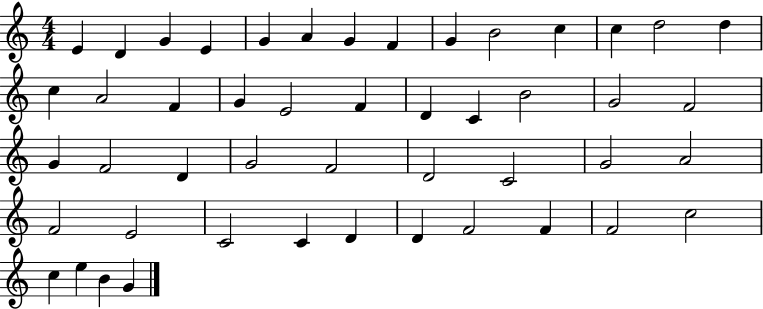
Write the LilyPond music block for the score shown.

{
  \clef treble
  \numericTimeSignature
  \time 4/4
  \key c \major
  e'4 d'4 g'4 e'4 | g'4 a'4 g'4 f'4 | g'4 b'2 c''4 | c''4 d''2 d''4 | \break c''4 a'2 f'4 | g'4 e'2 f'4 | d'4 c'4 b'2 | g'2 f'2 | \break g'4 f'2 d'4 | g'2 f'2 | d'2 c'2 | g'2 a'2 | \break f'2 e'2 | c'2 c'4 d'4 | d'4 f'2 f'4 | f'2 c''2 | \break c''4 e''4 b'4 g'4 | \bar "|."
}